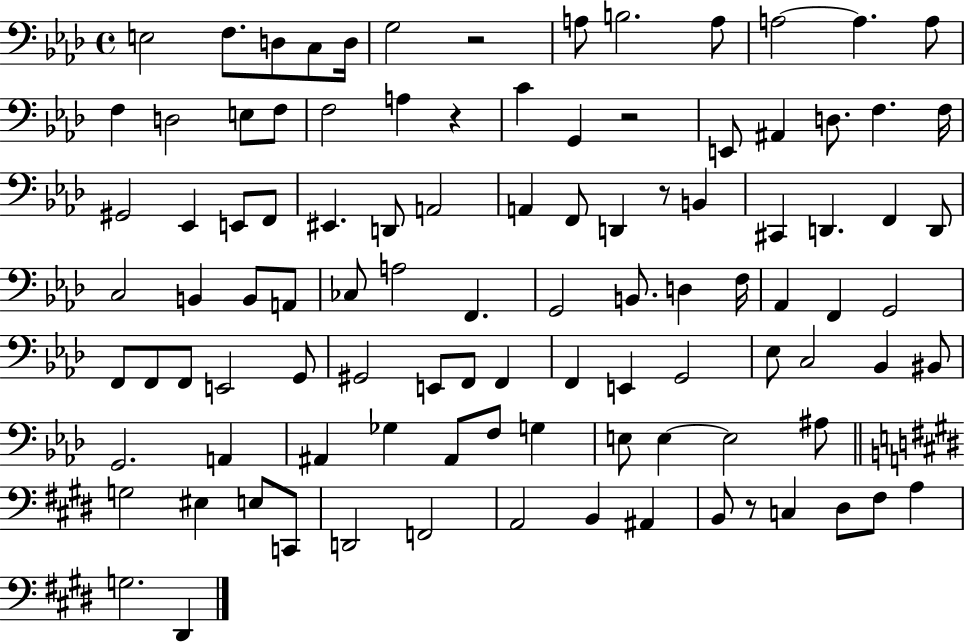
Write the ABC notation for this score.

X:1
T:
M:C
L:1/8
K:Ab clef=bass
=E,4 F,3/2 =D, C, =D,/2 | G,4 z4 | =A, =B,6 =A, | =A,4- =A,3 =A, |
F,2 =D,4 =E, F, | F,4 =A,2 z2 | C2 G,,2 z4 | =E,, ^A,,2 =D,3/2 F,3 F,/2 |
^G,,4 E,,2 =E,, F,, | ^E,,3 =D,, =A,,4 | =A,,2 F,, =D,,2 z =B,,2 | ^C,,2 =D,,3 F,,2 =D,, |
C,4 =B,,2 =B,, =A,, | _C, =A,4 F,,3 | G,,4 =B,,3/2 =D,2 F,/2 | A,,2 F,,2 G,,4 |
F,, F,, F,, =E,,4 G,, | ^G,,4 =E,, F,, F,,2 | F,,2 =E,,2 G,,4 | E, C,4 B,,2 ^B,, |
G,,6 =A,,2 | ^A,,2 _G,2 ^A,, F, =G,2 | =E, =E,2- =E,4 ^A, ||
K:E clef=bass
=G,4 ^E,2 =E, =C,, | =D,,4 =F,,4 | A,,4 B,,2 ^A,,2 | B,, z =C,2 D, F, A,2 |
=G,6 D,,2 |]